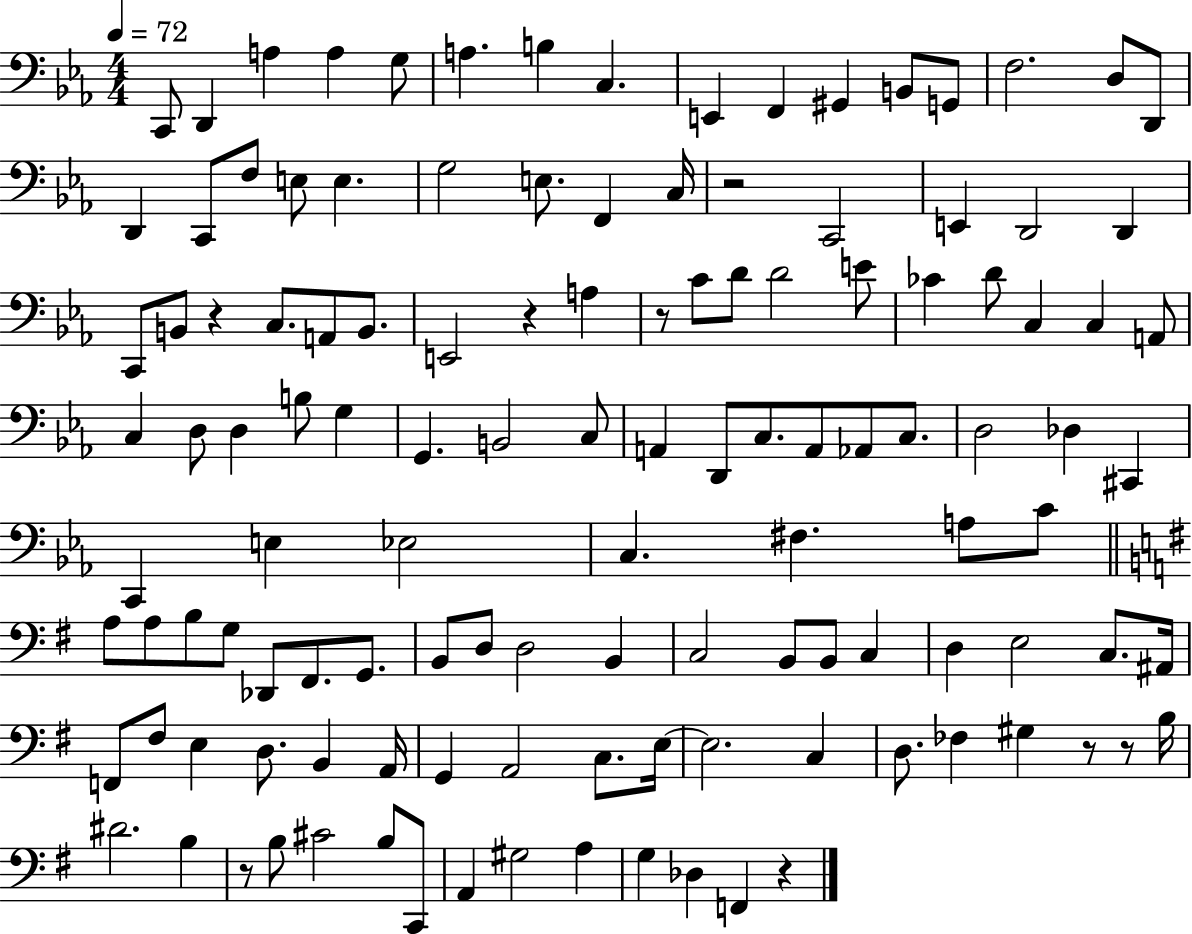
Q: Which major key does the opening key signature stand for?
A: Eb major